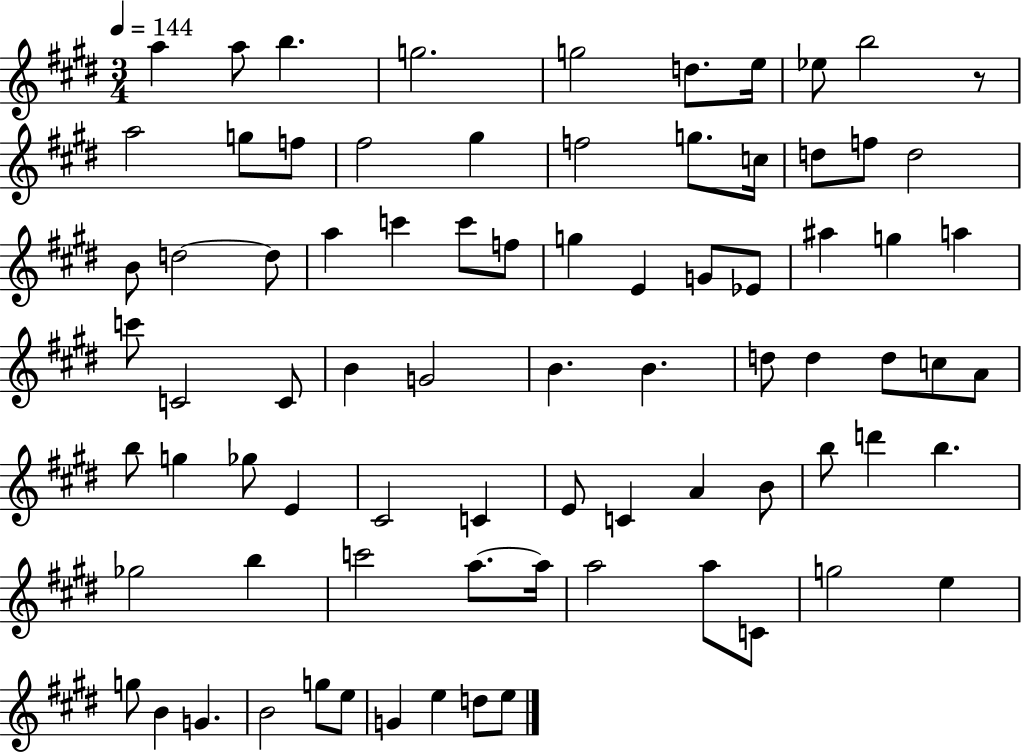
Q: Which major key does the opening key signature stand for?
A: E major